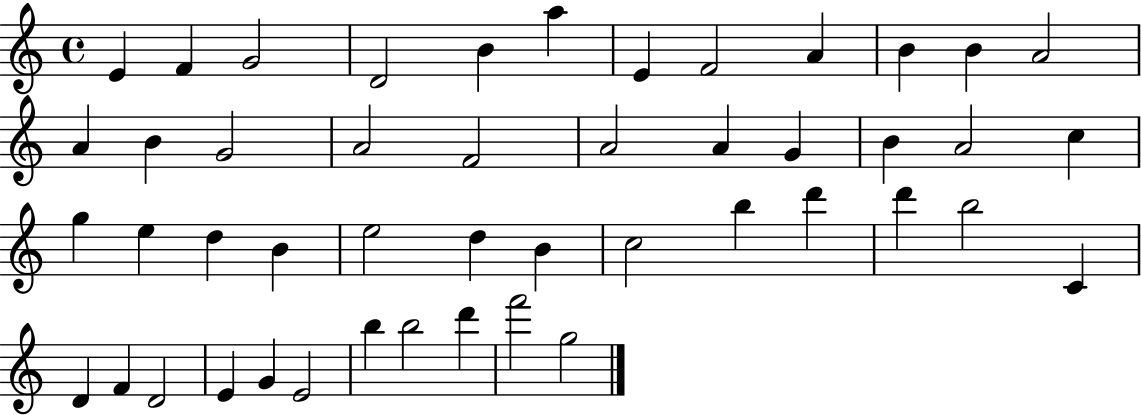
E4/q F4/q G4/h D4/h B4/q A5/q E4/q F4/h A4/q B4/q B4/q A4/h A4/q B4/q G4/h A4/h F4/h A4/h A4/q G4/q B4/q A4/h C5/q G5/q E5/q D5/q B4/q E5/h D5/q B4/q C5/h B5/q D6/q D6/q B5/h C4/q D4/q F4/q D4/h E4/q G4/q E4/h B5/q B5/h D6/q F6/h G5/h